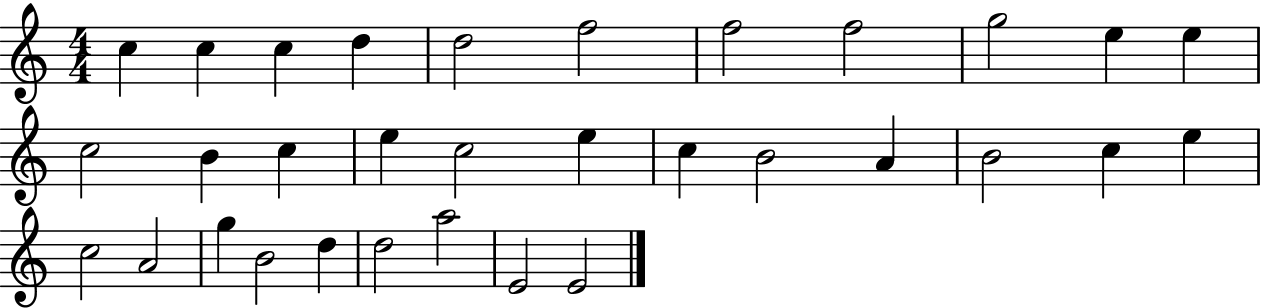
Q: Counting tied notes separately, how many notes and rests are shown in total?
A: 32